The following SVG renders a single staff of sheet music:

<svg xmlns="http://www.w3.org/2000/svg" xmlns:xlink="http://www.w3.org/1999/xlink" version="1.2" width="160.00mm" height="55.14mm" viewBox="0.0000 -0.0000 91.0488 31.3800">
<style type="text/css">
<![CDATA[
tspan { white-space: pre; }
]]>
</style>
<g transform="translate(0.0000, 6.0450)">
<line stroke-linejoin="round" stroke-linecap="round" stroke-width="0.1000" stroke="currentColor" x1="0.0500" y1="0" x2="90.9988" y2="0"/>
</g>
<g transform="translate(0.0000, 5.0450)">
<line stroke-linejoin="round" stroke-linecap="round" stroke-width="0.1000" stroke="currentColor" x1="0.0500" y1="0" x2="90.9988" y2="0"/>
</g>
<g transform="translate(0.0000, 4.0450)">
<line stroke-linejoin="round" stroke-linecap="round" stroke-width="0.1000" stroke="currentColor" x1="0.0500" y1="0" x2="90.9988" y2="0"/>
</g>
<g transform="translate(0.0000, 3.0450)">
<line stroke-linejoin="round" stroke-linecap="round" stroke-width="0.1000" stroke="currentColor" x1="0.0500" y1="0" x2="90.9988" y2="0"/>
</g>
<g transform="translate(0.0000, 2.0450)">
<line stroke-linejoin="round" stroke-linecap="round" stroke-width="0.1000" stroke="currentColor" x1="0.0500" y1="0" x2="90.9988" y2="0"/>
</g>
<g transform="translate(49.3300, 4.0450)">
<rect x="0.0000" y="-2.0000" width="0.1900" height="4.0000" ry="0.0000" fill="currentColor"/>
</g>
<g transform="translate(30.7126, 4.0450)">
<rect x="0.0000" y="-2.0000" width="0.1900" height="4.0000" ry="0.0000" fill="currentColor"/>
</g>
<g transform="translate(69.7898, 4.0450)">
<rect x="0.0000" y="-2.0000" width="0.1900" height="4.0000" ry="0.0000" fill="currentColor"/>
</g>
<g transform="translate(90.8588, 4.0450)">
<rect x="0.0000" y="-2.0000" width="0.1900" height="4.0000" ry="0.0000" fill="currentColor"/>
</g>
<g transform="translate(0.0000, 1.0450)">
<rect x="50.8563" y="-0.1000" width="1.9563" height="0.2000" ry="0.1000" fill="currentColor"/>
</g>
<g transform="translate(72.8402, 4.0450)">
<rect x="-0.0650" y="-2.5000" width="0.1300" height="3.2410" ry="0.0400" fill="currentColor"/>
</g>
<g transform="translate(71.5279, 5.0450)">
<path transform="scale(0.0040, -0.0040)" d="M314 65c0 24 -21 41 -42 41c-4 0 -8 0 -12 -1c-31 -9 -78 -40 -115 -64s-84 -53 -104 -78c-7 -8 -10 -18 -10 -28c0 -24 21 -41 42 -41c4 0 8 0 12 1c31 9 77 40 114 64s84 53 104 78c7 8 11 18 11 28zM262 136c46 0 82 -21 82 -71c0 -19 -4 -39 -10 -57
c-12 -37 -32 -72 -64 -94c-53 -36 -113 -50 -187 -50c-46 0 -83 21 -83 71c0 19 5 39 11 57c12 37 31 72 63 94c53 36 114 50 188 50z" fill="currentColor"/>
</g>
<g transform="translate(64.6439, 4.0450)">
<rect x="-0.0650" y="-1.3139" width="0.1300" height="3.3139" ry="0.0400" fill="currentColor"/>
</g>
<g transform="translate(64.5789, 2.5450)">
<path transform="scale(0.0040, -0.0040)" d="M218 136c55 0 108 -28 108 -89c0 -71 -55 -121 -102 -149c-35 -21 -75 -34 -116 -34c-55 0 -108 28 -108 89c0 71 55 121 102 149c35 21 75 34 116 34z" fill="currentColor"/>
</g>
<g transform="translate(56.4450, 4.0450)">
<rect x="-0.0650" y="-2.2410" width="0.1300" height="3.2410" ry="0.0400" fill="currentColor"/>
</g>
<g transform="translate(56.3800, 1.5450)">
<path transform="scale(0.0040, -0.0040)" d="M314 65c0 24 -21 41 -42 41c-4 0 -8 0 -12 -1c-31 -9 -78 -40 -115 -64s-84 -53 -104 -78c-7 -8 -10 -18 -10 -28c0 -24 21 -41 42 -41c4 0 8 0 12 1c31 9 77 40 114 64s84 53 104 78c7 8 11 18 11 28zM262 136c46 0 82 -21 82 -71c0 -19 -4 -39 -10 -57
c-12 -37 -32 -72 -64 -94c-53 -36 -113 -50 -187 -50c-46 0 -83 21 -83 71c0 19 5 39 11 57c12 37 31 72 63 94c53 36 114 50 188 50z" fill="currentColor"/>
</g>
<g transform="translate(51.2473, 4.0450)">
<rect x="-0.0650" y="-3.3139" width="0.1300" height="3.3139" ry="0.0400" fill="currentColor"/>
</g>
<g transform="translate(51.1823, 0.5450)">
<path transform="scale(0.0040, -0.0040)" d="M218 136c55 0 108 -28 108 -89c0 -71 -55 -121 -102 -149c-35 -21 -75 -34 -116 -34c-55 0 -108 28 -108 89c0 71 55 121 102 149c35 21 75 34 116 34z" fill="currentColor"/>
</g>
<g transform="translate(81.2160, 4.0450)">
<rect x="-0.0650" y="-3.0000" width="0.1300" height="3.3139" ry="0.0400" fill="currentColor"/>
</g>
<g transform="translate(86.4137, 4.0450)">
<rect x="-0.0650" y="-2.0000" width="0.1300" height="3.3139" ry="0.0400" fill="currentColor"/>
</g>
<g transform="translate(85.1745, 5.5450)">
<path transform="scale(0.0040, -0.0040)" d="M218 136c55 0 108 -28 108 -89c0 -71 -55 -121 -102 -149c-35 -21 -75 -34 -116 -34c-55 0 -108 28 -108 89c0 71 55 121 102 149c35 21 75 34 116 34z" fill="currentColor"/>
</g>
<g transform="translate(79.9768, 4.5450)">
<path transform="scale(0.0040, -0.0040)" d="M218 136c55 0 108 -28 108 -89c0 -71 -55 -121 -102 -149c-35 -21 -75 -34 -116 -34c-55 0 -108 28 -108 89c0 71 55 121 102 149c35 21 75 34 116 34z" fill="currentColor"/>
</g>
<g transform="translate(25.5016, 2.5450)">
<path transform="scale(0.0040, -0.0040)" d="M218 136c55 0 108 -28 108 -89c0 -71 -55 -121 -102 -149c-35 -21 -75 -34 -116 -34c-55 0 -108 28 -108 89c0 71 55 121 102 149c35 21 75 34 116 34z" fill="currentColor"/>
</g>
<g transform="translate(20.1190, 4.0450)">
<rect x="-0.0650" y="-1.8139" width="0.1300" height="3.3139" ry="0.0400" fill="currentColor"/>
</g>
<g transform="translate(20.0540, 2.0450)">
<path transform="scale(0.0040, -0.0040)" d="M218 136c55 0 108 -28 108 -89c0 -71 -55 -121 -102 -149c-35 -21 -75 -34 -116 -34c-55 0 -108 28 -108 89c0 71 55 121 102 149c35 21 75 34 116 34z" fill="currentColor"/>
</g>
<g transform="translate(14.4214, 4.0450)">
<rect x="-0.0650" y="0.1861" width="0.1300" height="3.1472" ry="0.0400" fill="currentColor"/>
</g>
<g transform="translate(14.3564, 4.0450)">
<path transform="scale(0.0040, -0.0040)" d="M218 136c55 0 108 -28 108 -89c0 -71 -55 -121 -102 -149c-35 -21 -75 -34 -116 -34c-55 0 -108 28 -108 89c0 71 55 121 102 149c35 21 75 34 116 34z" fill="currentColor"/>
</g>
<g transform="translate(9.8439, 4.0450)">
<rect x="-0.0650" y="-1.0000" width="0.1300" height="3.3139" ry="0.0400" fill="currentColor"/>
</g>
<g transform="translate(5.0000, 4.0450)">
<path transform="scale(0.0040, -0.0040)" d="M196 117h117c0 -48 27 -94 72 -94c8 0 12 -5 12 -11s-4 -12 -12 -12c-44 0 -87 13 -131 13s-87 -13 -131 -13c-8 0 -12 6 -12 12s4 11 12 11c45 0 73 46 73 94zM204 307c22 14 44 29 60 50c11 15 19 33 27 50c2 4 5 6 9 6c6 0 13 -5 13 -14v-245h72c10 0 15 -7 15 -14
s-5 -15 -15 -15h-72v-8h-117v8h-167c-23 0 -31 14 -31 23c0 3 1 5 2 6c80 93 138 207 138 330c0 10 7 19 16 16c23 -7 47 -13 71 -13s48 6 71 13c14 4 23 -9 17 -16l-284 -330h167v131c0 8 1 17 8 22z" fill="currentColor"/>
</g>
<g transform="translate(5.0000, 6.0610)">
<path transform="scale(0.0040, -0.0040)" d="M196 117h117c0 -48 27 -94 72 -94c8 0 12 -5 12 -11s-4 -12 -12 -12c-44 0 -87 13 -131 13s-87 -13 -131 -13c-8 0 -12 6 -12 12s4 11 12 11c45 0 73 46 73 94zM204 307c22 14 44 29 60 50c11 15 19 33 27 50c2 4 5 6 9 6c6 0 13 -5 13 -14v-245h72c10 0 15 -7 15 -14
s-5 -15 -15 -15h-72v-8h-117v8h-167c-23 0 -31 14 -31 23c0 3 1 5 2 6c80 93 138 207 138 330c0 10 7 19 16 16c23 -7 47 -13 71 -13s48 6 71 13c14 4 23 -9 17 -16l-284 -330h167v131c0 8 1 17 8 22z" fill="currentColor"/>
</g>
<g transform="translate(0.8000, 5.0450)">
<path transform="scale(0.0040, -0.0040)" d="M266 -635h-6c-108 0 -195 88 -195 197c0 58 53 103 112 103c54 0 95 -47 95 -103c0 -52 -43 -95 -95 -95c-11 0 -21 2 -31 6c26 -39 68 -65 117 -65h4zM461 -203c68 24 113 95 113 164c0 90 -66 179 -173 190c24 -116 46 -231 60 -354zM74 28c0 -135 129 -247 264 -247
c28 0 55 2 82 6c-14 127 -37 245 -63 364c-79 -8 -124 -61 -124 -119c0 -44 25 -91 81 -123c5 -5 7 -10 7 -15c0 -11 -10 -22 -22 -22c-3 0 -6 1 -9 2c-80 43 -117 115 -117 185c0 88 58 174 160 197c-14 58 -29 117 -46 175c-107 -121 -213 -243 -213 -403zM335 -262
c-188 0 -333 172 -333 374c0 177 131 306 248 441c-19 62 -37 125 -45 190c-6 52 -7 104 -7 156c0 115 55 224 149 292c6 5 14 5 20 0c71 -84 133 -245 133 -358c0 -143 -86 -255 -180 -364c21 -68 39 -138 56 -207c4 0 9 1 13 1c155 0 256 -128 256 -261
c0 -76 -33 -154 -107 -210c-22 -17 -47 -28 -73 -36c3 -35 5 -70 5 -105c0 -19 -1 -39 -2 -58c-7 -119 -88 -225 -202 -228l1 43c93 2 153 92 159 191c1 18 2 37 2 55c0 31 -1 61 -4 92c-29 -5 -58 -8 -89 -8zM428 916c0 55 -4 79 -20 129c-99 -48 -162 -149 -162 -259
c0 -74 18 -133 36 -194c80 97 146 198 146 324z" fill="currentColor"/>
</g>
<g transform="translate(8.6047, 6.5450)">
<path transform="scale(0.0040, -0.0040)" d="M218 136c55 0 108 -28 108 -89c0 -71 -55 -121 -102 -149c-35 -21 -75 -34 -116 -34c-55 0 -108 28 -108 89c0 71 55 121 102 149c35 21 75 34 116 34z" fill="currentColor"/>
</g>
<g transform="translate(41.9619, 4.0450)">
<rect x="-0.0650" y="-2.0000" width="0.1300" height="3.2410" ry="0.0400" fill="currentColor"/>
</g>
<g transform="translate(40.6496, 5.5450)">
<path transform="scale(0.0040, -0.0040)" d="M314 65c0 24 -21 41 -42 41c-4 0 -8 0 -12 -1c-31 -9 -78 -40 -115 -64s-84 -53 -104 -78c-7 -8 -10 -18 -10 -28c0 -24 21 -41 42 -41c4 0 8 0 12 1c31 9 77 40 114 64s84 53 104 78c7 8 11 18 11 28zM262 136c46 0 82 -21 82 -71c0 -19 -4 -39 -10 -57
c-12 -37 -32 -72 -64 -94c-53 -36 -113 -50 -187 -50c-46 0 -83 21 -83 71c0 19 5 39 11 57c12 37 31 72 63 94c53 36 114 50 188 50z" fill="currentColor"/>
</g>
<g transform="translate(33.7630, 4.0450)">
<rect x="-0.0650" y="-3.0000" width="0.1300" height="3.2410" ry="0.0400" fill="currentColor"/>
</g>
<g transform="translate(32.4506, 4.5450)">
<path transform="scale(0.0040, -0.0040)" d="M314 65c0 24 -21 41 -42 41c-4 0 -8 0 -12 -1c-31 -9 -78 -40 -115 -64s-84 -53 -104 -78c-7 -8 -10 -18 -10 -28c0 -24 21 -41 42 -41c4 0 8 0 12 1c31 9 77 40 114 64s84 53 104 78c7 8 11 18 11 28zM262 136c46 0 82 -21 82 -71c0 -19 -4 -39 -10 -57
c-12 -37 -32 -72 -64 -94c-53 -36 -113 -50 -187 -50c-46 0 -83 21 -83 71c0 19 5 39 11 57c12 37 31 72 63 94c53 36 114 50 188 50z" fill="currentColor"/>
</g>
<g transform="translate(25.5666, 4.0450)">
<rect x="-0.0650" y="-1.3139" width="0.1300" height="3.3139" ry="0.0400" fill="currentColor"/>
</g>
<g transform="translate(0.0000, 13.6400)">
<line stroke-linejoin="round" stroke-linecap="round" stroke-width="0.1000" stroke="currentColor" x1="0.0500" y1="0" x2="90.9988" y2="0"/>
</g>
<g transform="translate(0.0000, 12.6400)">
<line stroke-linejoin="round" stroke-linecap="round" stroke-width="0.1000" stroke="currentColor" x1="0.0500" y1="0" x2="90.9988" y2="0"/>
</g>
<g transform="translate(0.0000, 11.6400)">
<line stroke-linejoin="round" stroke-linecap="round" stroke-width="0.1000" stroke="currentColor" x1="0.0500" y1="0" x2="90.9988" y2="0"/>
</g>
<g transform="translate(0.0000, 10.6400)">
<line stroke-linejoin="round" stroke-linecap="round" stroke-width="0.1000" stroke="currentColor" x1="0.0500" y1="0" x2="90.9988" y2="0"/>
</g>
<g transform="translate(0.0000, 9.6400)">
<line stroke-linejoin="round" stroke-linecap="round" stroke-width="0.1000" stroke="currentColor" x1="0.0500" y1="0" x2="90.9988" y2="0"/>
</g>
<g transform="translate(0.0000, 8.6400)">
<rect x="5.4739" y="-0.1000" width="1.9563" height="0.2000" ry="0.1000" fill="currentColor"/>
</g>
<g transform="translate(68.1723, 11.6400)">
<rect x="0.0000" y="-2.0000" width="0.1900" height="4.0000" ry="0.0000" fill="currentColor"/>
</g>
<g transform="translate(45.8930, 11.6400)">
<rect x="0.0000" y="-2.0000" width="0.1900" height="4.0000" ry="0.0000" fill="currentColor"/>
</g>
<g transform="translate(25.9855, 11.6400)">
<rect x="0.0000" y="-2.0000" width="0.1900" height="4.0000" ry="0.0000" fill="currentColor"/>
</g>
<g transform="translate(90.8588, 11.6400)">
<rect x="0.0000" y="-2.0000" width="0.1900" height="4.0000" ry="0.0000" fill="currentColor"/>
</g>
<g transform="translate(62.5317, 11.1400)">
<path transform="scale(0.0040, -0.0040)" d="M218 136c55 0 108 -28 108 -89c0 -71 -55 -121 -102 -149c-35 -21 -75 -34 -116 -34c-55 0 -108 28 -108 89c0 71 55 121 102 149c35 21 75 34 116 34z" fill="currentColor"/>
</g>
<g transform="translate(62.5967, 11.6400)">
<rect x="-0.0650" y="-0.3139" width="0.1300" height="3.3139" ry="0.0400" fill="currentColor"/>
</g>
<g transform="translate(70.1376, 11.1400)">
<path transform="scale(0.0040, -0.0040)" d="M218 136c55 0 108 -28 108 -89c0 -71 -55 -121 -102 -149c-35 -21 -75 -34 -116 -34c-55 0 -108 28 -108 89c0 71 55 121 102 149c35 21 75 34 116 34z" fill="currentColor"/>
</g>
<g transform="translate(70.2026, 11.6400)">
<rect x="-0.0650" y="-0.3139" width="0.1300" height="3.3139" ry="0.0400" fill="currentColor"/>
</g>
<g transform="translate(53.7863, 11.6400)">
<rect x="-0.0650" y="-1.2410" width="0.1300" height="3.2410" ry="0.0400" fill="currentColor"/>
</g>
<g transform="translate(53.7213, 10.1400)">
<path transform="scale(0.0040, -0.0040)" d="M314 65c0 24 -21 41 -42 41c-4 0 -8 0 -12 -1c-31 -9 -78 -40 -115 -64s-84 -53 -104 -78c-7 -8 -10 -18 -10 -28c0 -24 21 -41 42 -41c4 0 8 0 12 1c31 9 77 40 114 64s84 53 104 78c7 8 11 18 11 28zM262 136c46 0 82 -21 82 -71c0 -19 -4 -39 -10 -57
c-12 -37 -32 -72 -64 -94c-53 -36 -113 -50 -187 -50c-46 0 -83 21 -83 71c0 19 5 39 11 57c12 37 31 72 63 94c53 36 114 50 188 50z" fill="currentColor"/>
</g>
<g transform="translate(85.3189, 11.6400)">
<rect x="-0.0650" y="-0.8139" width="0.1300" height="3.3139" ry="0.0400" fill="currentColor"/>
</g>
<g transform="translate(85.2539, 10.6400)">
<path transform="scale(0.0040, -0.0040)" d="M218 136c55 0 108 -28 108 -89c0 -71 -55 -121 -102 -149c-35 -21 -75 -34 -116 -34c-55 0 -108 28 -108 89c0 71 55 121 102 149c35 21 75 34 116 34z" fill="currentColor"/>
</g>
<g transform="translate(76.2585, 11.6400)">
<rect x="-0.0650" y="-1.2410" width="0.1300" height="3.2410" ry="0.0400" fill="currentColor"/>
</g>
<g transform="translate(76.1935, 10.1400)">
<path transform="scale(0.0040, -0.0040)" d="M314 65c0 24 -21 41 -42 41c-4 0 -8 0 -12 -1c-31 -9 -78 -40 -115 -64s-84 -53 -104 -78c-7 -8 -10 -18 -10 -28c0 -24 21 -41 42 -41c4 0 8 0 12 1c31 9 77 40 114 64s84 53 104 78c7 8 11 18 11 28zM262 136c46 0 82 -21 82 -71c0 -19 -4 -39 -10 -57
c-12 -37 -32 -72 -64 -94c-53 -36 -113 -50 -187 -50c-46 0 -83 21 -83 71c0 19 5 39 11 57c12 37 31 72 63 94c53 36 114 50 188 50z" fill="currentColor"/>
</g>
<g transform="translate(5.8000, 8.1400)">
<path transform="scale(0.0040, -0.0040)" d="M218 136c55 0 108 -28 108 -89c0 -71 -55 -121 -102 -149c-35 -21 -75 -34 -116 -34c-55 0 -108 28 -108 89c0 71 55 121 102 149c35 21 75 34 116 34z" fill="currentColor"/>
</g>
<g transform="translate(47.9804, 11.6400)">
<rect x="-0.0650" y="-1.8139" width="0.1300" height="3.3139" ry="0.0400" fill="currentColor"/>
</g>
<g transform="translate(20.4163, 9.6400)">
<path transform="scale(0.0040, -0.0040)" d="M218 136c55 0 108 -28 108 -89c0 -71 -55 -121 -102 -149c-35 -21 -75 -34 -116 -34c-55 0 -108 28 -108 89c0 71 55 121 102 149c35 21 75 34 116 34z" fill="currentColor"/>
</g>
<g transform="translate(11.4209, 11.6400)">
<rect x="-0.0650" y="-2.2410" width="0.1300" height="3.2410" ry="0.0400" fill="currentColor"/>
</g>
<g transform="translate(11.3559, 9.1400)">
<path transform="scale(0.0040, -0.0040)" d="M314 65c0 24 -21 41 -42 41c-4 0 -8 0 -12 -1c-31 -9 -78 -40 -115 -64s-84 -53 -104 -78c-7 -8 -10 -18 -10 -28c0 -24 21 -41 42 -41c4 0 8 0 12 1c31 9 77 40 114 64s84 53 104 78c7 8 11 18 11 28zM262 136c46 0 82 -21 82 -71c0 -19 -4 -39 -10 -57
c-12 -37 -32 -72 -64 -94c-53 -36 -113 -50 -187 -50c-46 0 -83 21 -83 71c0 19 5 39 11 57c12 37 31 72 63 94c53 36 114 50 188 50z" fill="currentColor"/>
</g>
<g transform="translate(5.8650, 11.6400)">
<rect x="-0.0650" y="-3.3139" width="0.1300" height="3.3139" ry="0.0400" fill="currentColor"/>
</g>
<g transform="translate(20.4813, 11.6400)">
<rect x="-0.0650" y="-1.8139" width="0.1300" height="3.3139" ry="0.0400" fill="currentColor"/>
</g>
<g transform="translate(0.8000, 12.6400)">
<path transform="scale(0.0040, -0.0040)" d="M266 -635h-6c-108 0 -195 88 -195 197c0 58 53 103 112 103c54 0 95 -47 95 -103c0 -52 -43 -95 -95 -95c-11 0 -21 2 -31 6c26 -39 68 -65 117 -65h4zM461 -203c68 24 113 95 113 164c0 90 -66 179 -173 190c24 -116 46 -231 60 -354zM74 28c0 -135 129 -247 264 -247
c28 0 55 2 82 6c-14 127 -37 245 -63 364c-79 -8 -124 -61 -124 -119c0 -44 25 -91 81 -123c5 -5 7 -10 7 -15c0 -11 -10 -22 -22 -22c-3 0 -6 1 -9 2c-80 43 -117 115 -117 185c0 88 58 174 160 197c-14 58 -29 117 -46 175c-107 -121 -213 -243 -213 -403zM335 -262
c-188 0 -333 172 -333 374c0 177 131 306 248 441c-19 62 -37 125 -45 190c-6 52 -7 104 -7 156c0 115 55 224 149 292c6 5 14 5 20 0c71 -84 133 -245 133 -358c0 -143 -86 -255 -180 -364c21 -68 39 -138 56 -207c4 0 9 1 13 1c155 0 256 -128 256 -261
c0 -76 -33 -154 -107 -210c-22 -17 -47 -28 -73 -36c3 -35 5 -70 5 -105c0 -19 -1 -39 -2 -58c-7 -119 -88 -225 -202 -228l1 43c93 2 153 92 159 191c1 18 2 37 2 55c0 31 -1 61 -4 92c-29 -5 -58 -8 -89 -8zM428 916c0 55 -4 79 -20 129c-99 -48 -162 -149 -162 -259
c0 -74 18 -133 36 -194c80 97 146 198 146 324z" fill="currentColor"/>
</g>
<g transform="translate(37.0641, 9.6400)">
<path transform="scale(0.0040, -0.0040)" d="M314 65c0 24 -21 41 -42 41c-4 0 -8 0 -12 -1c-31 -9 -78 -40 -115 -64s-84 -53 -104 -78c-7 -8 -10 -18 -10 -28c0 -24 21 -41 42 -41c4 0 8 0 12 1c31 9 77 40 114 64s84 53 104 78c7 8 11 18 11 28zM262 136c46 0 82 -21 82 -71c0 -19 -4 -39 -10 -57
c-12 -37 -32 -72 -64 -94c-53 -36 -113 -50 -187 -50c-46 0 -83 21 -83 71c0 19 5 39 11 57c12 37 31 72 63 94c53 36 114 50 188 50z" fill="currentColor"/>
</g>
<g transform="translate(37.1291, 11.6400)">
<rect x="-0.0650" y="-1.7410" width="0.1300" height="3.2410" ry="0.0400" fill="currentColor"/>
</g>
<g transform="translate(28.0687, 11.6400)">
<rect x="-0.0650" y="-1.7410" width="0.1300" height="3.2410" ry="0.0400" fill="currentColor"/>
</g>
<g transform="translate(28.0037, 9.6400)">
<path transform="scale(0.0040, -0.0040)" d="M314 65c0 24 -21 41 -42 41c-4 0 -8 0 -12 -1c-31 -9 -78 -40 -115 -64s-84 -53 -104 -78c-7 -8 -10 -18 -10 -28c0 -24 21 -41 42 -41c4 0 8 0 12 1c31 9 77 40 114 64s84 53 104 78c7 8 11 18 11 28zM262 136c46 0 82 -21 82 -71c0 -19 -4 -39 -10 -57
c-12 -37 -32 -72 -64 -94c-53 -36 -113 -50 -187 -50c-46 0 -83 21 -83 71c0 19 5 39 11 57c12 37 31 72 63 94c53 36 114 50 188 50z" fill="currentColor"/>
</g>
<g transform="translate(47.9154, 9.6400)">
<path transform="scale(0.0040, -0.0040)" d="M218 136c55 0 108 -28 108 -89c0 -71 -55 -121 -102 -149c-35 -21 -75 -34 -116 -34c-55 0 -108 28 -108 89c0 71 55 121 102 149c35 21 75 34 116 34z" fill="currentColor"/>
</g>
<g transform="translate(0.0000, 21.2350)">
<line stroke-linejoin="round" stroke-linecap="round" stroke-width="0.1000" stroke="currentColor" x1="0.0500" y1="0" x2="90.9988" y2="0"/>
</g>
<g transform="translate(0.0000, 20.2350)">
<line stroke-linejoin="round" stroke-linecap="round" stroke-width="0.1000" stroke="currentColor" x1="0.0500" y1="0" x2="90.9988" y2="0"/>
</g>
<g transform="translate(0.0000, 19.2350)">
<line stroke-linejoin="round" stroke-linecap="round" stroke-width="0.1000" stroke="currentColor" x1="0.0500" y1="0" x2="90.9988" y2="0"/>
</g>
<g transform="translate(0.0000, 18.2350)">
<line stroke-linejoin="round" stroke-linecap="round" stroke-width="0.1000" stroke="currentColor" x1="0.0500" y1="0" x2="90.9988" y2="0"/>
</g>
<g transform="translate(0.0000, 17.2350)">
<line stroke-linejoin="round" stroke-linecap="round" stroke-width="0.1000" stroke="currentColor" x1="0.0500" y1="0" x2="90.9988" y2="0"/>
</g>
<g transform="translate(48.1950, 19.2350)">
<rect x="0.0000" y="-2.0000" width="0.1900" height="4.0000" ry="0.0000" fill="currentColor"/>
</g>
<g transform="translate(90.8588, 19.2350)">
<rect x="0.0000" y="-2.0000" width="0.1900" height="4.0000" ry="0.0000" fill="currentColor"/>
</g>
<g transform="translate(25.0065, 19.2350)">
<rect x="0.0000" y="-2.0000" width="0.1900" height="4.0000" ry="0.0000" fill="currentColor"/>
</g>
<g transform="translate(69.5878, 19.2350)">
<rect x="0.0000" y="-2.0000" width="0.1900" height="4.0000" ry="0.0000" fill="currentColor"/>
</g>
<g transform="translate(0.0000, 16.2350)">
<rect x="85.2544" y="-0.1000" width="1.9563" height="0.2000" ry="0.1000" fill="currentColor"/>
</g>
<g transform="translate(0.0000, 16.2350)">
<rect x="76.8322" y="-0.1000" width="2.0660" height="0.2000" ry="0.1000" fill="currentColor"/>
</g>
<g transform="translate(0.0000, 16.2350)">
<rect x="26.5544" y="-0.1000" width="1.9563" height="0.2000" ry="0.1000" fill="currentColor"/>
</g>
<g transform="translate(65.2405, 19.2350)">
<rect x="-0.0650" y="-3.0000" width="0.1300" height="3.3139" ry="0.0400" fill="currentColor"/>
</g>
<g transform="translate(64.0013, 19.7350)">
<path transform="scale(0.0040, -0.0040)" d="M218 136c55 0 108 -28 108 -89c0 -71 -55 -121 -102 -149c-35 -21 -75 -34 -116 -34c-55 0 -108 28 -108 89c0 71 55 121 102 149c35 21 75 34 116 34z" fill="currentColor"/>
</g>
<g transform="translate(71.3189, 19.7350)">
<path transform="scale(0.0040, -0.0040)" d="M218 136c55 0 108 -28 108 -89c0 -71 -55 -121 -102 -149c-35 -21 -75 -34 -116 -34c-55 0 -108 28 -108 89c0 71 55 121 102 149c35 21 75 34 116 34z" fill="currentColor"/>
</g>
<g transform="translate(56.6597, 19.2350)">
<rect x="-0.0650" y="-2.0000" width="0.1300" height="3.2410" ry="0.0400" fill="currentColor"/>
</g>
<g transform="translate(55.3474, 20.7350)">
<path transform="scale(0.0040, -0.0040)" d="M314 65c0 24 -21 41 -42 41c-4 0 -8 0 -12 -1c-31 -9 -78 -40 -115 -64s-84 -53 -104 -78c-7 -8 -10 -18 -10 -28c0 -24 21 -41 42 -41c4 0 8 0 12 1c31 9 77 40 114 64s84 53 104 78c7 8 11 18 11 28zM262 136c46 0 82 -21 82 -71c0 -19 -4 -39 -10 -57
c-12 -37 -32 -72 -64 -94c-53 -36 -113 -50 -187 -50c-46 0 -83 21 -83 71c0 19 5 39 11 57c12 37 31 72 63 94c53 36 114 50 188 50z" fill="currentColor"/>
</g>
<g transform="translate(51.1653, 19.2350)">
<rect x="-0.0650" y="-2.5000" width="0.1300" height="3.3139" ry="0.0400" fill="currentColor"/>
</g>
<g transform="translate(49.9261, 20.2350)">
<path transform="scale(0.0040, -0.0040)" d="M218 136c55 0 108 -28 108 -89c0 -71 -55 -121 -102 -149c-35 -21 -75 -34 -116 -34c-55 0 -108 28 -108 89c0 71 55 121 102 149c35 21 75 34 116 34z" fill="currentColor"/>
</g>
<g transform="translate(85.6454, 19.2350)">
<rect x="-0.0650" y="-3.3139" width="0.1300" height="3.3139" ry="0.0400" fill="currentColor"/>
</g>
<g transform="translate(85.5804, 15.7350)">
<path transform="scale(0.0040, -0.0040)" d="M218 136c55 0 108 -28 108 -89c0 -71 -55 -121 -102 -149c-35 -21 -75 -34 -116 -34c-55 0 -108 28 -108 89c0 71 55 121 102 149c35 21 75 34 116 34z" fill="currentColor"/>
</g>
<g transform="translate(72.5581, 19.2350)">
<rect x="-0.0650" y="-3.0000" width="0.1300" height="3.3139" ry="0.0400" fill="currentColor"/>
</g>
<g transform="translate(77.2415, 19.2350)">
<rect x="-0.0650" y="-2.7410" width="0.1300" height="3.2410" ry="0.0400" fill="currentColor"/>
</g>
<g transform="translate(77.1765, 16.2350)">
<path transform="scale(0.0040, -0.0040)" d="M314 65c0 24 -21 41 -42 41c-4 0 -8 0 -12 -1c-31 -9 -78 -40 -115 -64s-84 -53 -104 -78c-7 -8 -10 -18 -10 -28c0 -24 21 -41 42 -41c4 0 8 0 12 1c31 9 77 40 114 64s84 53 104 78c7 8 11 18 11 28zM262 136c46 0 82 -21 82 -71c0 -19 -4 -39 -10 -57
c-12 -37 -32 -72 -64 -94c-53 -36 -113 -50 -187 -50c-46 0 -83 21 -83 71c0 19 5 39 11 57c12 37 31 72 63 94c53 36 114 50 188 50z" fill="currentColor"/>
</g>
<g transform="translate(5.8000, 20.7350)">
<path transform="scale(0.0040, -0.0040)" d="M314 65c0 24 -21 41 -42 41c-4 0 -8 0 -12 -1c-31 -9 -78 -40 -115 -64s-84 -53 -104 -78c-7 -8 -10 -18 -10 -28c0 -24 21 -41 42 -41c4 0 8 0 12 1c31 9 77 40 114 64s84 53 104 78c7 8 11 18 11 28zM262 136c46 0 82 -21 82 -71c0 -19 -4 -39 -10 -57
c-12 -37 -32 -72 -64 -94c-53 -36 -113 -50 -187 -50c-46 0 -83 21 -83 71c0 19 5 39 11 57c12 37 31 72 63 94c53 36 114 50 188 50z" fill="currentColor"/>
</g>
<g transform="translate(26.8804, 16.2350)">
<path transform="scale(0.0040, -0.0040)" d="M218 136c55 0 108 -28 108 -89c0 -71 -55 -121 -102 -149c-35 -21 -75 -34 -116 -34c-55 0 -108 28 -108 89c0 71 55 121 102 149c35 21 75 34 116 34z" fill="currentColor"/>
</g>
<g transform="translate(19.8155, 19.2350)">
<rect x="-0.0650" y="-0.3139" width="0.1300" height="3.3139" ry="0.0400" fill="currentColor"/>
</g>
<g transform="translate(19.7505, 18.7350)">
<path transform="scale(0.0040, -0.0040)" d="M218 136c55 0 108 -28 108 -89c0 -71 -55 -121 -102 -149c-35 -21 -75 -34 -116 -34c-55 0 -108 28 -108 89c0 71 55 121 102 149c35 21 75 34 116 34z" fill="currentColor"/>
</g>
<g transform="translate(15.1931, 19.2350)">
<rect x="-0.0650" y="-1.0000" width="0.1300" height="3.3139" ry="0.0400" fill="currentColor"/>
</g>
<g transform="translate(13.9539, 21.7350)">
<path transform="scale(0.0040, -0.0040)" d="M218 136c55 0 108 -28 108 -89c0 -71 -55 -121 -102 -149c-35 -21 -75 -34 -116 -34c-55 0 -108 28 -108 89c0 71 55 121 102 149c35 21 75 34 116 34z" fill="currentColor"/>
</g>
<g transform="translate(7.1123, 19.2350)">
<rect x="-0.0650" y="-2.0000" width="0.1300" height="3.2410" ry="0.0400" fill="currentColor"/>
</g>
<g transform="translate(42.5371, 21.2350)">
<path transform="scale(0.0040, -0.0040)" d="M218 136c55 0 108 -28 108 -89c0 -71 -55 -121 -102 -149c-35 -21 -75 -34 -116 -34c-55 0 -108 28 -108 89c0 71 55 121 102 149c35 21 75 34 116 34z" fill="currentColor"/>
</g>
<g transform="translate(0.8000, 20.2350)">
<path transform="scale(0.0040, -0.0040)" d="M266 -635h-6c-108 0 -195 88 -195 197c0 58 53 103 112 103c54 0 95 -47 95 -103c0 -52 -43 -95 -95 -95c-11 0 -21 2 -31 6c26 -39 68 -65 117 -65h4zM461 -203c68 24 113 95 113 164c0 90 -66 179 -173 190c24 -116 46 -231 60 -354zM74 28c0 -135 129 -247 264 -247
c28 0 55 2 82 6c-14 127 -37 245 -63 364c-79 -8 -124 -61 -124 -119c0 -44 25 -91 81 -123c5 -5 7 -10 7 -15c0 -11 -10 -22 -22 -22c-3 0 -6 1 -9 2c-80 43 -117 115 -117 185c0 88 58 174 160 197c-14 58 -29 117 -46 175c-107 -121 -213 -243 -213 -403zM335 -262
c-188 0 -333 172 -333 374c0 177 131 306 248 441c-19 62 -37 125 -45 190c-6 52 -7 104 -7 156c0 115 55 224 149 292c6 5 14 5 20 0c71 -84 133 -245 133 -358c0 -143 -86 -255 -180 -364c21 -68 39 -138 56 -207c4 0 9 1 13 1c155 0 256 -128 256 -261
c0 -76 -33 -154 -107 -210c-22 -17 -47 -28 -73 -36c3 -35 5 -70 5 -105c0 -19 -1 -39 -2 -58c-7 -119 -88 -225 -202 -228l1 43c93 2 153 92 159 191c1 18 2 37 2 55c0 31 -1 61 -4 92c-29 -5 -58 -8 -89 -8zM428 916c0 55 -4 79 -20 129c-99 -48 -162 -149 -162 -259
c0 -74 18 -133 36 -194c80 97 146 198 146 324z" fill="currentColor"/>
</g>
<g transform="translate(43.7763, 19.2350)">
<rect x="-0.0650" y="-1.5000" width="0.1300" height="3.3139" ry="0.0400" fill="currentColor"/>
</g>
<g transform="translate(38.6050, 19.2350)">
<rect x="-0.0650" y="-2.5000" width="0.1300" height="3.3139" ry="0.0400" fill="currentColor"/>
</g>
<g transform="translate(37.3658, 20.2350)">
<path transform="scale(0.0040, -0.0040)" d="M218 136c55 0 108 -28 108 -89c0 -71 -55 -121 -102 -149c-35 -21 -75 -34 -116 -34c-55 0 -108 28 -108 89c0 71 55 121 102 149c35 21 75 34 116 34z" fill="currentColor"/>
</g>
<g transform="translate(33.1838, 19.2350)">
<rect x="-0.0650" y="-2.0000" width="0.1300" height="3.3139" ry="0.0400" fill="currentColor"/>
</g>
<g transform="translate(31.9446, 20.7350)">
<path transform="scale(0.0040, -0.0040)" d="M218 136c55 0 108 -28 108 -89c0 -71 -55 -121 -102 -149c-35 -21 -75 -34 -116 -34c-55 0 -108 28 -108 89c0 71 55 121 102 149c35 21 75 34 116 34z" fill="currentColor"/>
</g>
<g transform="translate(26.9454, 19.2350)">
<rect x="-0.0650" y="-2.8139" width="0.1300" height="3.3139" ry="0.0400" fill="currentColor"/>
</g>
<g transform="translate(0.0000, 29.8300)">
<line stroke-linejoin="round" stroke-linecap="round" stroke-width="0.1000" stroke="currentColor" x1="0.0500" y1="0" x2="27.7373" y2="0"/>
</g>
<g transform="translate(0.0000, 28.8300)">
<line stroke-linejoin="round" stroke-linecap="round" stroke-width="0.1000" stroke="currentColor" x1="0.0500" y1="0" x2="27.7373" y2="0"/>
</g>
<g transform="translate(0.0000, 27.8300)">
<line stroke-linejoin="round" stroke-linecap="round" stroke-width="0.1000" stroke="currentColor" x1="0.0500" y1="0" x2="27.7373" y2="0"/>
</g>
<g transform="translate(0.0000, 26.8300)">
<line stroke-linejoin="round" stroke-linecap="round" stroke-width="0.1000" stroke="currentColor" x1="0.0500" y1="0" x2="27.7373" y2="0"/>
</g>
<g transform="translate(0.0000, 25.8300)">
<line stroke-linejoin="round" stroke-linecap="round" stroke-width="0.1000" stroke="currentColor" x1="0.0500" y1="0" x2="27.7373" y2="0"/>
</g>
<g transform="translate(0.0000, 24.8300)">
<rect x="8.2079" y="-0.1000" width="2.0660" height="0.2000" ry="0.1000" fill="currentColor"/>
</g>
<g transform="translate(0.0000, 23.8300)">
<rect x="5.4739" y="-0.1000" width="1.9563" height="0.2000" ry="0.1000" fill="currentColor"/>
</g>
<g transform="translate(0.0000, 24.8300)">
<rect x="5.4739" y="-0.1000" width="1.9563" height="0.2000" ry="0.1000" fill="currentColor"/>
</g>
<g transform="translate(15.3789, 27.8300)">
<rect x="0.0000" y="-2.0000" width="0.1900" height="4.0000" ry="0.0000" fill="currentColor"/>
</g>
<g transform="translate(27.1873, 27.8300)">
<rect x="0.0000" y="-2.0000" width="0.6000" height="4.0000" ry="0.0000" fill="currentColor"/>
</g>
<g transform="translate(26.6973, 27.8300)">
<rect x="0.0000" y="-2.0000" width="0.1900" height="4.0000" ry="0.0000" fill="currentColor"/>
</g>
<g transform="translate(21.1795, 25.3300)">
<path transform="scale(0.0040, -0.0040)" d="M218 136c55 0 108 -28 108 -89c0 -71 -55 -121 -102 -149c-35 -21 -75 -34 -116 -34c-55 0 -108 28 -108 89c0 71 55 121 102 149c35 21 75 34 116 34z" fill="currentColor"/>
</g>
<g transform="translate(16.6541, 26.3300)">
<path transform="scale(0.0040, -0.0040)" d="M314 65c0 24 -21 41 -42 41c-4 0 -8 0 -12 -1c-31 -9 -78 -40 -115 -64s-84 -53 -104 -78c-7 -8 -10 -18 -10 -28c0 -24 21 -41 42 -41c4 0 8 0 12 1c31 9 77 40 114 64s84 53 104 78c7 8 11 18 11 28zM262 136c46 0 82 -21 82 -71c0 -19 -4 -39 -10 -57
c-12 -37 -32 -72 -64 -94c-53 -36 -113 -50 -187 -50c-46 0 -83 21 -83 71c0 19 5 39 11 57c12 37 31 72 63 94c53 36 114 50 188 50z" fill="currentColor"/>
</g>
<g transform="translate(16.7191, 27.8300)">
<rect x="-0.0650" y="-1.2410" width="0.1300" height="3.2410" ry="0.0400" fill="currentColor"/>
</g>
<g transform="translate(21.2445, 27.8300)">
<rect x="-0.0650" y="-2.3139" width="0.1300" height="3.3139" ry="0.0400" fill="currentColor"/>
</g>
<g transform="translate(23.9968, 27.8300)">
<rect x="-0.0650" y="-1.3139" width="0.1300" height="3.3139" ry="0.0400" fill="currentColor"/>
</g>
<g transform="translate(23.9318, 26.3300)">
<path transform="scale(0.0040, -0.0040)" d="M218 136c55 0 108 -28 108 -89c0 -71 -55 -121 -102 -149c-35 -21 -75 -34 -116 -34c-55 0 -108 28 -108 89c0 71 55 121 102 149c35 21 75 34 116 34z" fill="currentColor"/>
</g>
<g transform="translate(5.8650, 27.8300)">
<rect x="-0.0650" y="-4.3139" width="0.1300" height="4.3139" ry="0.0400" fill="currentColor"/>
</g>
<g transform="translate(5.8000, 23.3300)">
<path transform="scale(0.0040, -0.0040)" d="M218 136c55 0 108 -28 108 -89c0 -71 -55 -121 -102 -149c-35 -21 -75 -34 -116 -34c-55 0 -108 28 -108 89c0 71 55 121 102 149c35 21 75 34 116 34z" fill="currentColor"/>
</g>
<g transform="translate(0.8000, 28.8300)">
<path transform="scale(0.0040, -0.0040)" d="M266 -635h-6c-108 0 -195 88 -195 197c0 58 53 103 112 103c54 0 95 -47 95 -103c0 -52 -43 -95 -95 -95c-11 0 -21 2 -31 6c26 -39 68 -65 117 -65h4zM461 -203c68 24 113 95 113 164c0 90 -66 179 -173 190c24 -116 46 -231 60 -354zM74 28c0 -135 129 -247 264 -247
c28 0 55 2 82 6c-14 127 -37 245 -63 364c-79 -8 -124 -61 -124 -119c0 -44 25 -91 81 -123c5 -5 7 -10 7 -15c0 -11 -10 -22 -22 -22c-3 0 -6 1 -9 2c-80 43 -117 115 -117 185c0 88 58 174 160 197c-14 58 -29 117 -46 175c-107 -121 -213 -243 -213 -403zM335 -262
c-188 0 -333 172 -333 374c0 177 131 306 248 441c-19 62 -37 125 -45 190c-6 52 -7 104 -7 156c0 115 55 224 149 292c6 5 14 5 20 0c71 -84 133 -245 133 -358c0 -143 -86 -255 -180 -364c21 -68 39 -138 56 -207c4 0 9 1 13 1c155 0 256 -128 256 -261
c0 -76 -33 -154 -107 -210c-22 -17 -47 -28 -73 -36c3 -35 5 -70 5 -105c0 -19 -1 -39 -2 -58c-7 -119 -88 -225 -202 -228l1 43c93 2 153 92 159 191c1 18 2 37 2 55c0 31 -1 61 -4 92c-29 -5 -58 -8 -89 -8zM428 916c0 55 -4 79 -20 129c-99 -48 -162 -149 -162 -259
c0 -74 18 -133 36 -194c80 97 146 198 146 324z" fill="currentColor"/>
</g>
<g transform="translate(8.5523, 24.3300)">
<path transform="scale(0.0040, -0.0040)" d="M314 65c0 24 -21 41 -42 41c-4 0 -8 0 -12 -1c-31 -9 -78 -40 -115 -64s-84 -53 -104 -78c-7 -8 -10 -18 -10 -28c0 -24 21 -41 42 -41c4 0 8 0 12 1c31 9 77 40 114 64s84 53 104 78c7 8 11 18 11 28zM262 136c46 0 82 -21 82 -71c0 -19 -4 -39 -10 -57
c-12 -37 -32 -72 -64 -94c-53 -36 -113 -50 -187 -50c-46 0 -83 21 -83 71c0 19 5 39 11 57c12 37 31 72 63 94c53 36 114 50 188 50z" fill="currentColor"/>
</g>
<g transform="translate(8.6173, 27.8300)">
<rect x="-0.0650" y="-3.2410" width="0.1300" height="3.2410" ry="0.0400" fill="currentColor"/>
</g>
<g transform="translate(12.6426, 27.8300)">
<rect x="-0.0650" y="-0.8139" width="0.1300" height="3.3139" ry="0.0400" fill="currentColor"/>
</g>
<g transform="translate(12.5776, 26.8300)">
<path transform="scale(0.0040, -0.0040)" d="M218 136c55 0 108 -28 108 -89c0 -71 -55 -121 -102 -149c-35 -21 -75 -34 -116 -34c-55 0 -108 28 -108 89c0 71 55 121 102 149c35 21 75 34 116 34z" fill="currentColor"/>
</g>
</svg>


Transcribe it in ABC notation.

X:1
T:
M:4/4
L:1/8
K:C
D2 B2 f2 e2 | A4 F4 | b2 g4 e2 | G4 A2 F2 |
b2 g4 f2 | f4 f4 | f2 e4 c2 | c2 e4 d2 |
F4 D2 c2 | a2 F2 G2 E2 | G2 F4 A2 | A2 a4 b2 |
d'2 b4 d2 | e4 g2 e2 |]